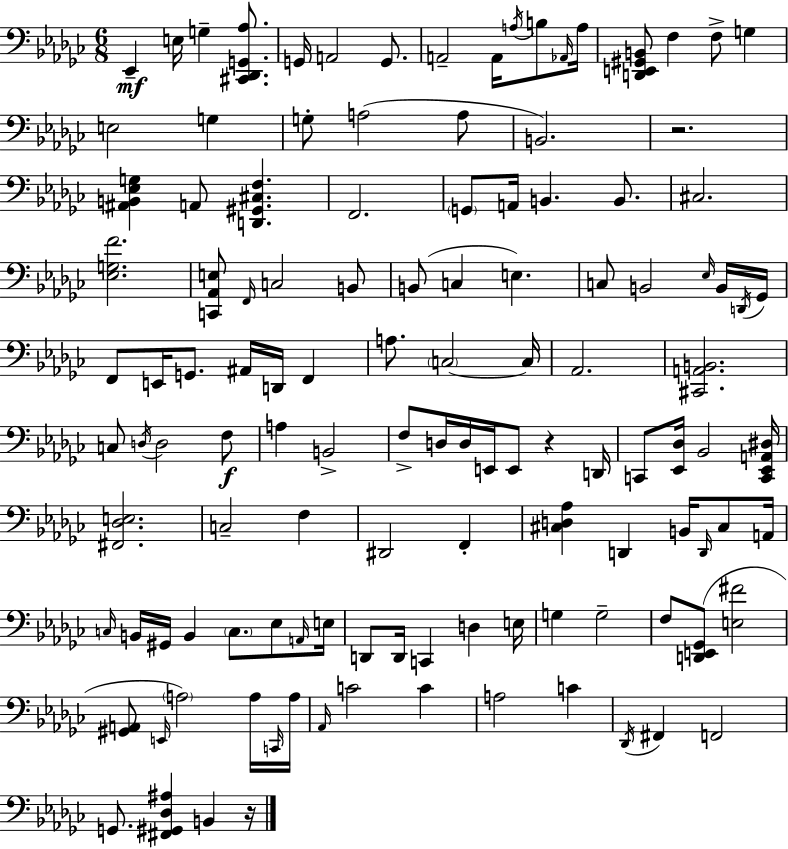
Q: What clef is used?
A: bass